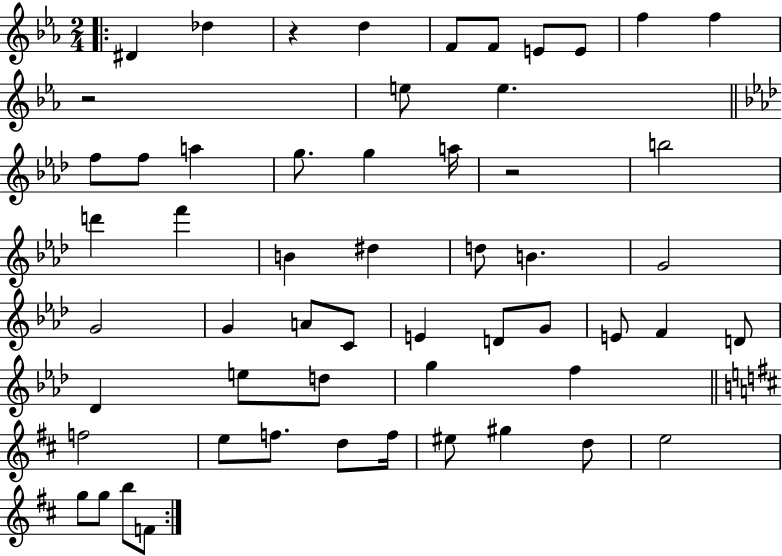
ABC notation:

X:1
T:
M:2/4
L:1/8
K:Eb
|: ^D2 _d2 | z2 d2 | F F =E =E | f2 f2 |
z4 | =e =e3 ||
K:Fm
f f =a2 | g3/2 g2 =a/2 | z4 | =b4 |
=d'2 f'2 | =B2 ^d2 | =d =B3 | G4 |
G4 | G2 =A C | =E2 =D G | =E F2 =D |
D2 =e =d | g2 f2 ||
K:D
=f4 | e =f3/2 d =f/2 | ^e ^g2 d | e4 |
g g b =F :|